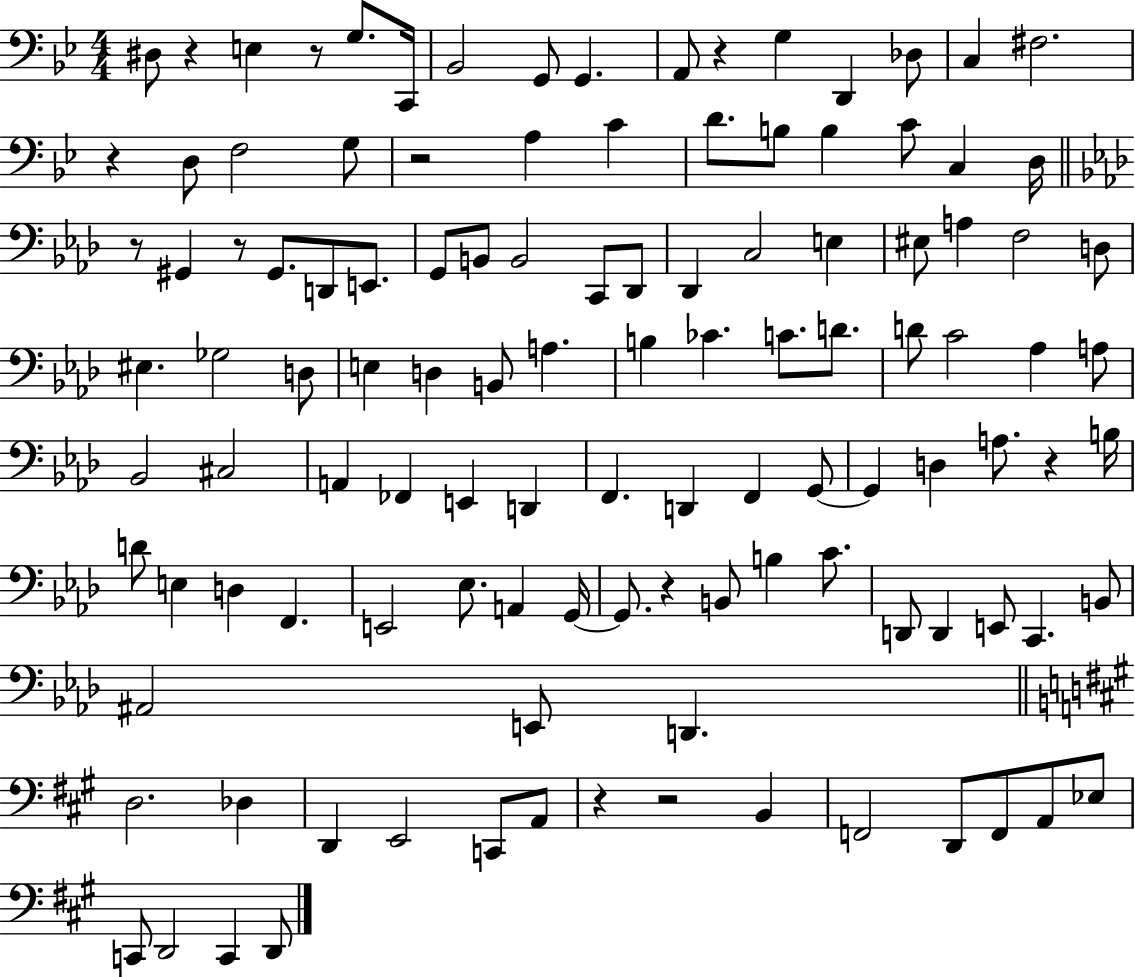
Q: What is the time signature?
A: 4/4